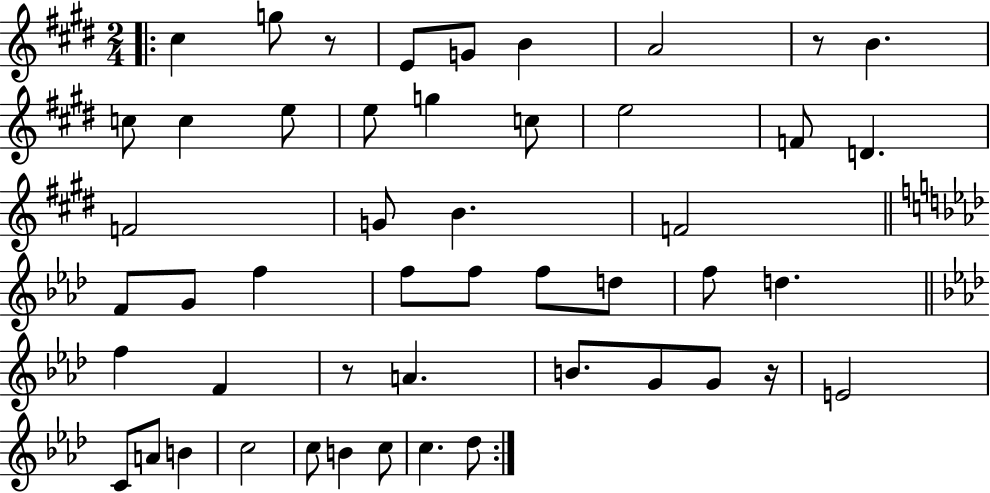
X:1
T:
M:2/4
L:1/8
K:E
|: c2 =g z | E =G B2 | A4 | z B3 |
=c =c2 e | e =g2 =c | e4 | =F =D3 |
=F4 | =G B3 | =F4 ||
K:Ab
F G f2 | f f f =d | f =d3 ||
K:Fm
f2 F2 | z =A3 | =B3/2 G G z/2 | =E4 |
C =A =B2 | c4 | c =B2 c | c3 d :|